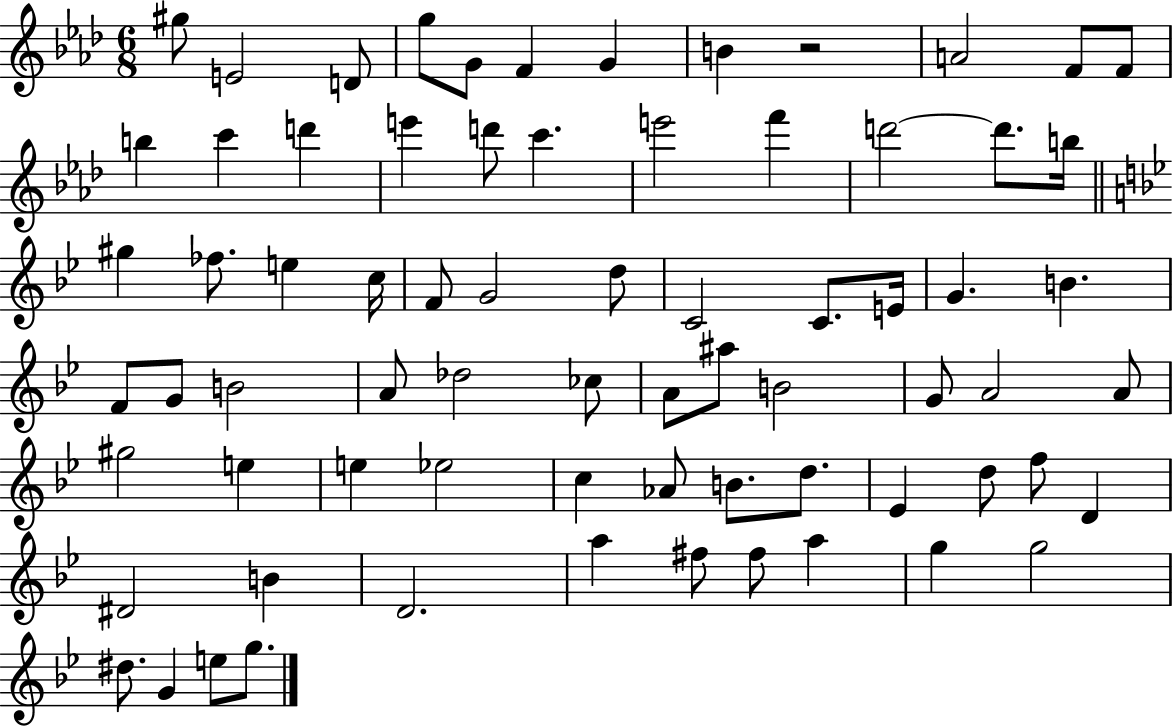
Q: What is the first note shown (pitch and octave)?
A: G#5